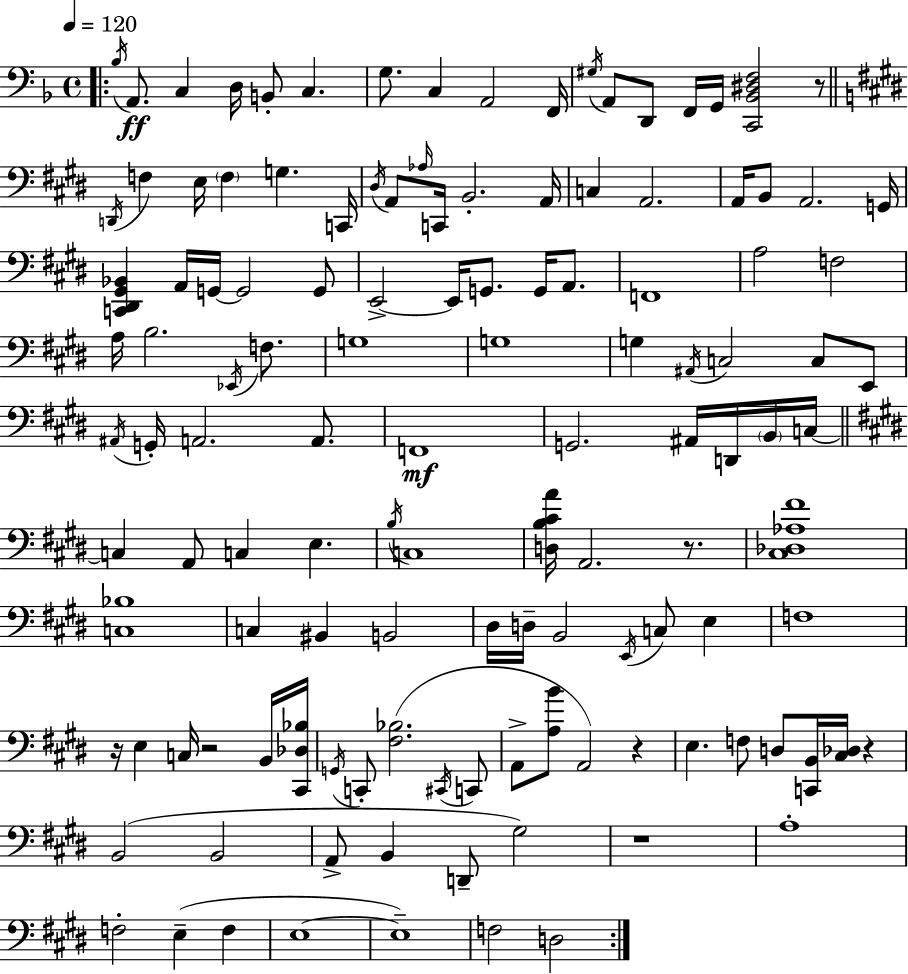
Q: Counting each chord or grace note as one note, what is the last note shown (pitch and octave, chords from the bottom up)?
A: D3